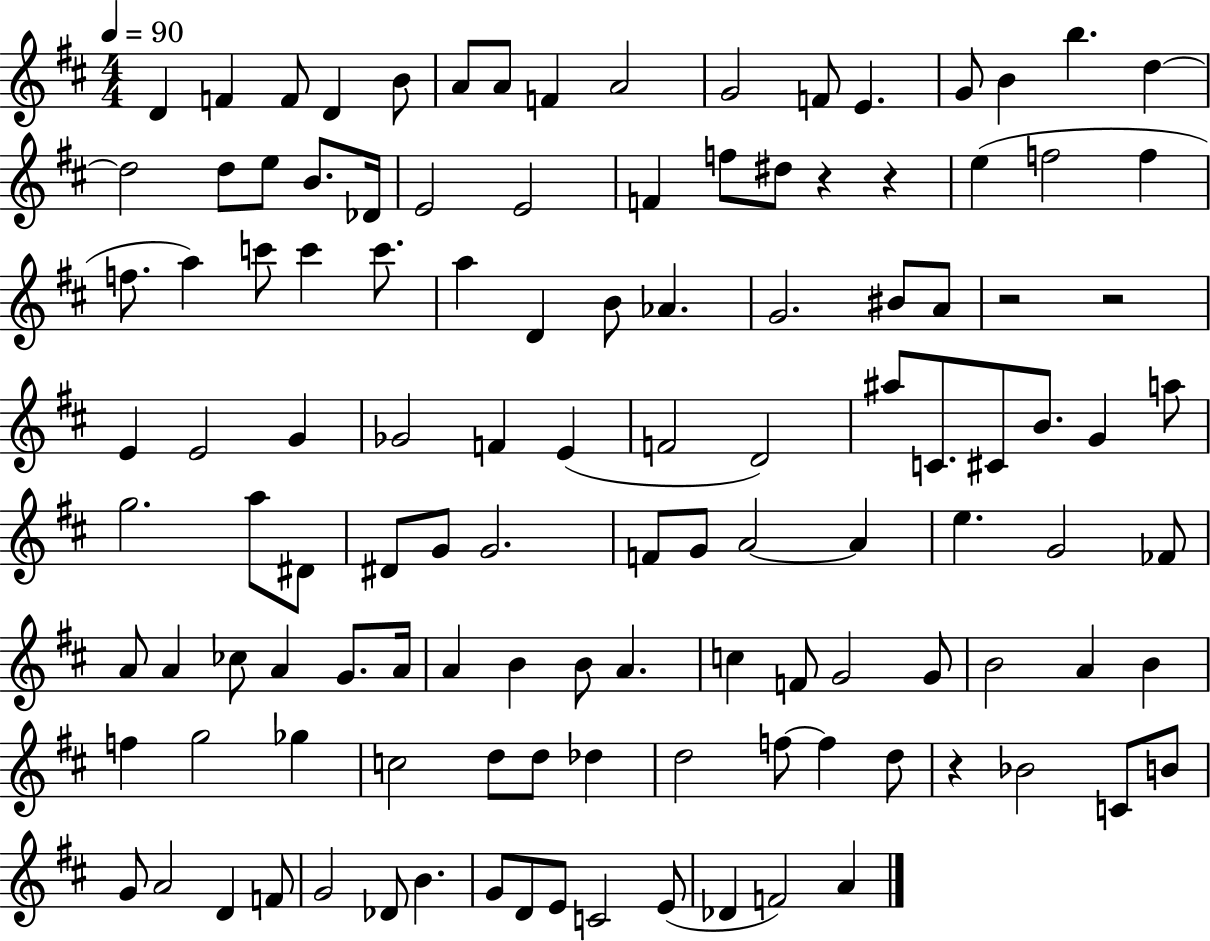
D4/q F4/q F4/e D4/q B4/e A4/e A4/e F4/q A4/h G4/h F4/e E4/q. G4/e B4/q B5/q. D5/q D5/h D5/e E5/e B4/e. Db4/s E4/h E4/h F4/q F5/e D#5/e R/q R/q E5/q F5/h F5/q F5/e. A5/q C6/e C6/q C6/e. A5/q D4/q B4/e Ab4/q. G4/h. B#4/e A4/e R/h R/h E4/q E4/h G4/q Gb4/h F4/q E4/q F4/h D4/h A#5/e C4/e. C#4/e B4/e. G4/q A5/e G5/h. A5/e D#4/e D#4/e G4/e G4/h. F4/e G4/e A4/h A4/q E5/q. G4/h Fb4/e A4/e A4/q Cb5/e A4/q G4/e. A4/s A4/q B4/q B4/e A4/q. C5/q F4/e G4/h G4/e B4/h A4/q B4/q F5/q G5/h Gb5/q C5/h D5/e D5/e Db5/q D5/h F5/e F5/q D5/e R/q Bb4/h C4/e B4/e G4/e A4/h D4/q F4/e G4/h Db4/e B4/q. G4/e D4/e E4/e C4/h E4/e Db4/q F4/h A4/q